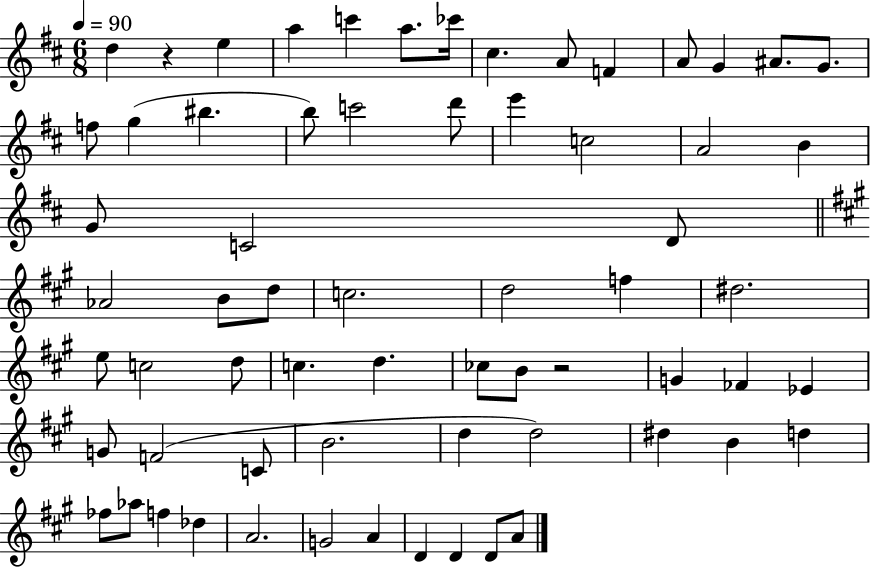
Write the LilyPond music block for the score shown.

{
  \clef treble
  \numericTimeSignature
  \time 6/8
  \key d \major
  \tempo 4 = 90
  d''4 r4 e''4 | a''4 c'''4 a''8. ces'''16 | cis''4. a'8 f'4 | a'8 g'4 ais'8. g'8. | \break f''8 g''4( bis''4. | b''8) c'''2 d'''8 | e'''4 c''2 | a'2 b'4 | \break g'8 c'2 d'8 | \bar "||" \break \key a \major aes'2 b'8 d''8 | c''2. | d''2 f''4 | dis''2. | \break e''8 c''2 d''8 | c''4. d''4. | ces''8 b'8 r2 | g'4 fes'4 ees'4 | \break g'8 f'2( c'8 | b'2. | d''4 d''2) | dis''4 b'4 d''4 | \break fes''8 aes''8 f''4 des''4 | a'2. | g'2 a'4 | d'4 d'4 d'8 a'8 | \break \bar "|."
}